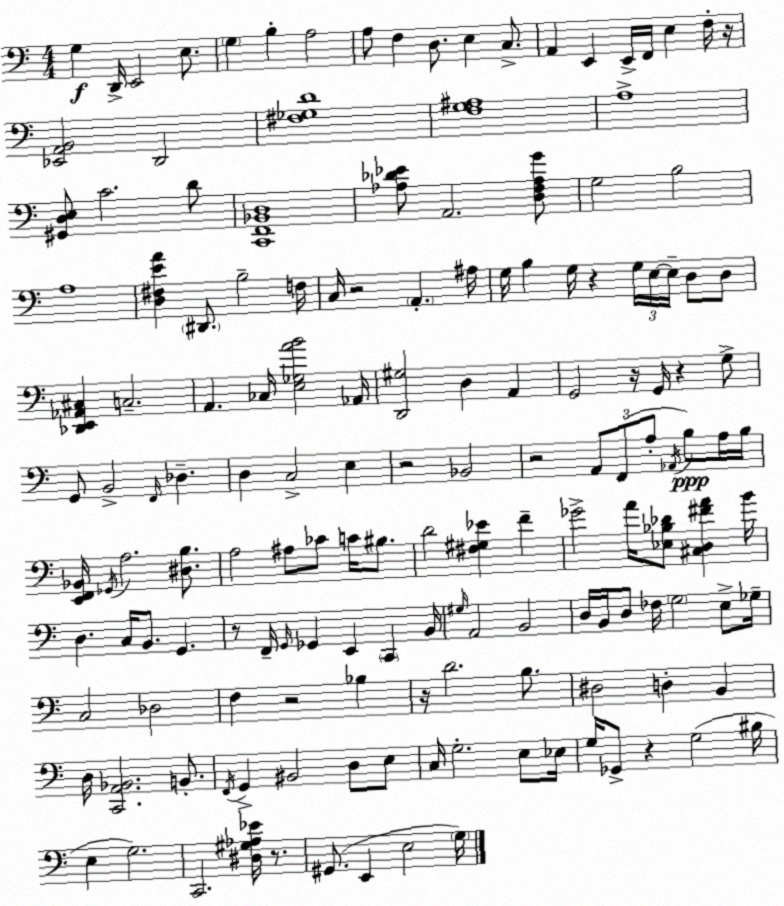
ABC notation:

X:1
T:
M:4/4
L:1/8
K:C clef=bass
!f!G,2 !accent!D,,/2 E,,4 E,3/2 | G,2 .B,2 A,4 | A, F,2 D,3/2 E,2 !accent!C,3/2 | A,,2 E,,2 !accent!E,,/2 F,,/2 E,2 .F,/2 z/2 |
[_E,,A,,B,,]4 D,,4 | [^F,_G,D]8 | [F,G,^A,]8 | !accent!A,8 |
[^G,,D,E,] C6 D | [C,,F,,_B,,D,]8 | [_A,_D_E] =A,,6 [=D,F,_A,G] | G,4 B,4 |
A,8 | [D,^F,EA]2 ^D,,3/2 !tenuto!B,4 =F,/2 | C,/2 z4 .A,,3 ^A,/2 | G,/2 B,2 G,/2 z2 (3G,/2 E,/2- !tenuto!E,/2 D, D, |
[_D,,E,,_A,,^C,]2 !tenuto!=C,6 | A,,3 _C,/2 [E,_G,AB]4 _A,,/2 | [D,,^G,]4 D,2 A,,2 | G,,4 z/2 G,,/2 z2 !accent!G, |
G,, !accent!B,,4 {F,,/2} !tenuto!_D,3 | D,2 !accent!C,4 E,2 | z4 _B,,4 | z4 (3A,, (F,, .A, {/_A,,/2} !ppp!B,) =A,/2 B,/2 |
[E,,F,,_B,,]/2 {/_G,,/2} A,6 [^D,=B,]3/2 | A,4 ^A, _C =C/2 ^B,3/2 | D4 [^F,^G,_E]2 !tenuto!=F2 | !accent!_G4 A/2 [_E,_B,_D] [^C,=D,^FA]2 =B/2 |
D,3 C,/2 B,,3/2 G,,3 | z !tenuto!F,,/2 {G,,/2} _G,,2 E,,2 C,,2 B,,/2 | {^G,/2} A,,4 B,,4 | D,/2 B,,/2 D, _F,/2 G,4 !accent!E, !tenuto!_G,/2 |
C,4 _D,4 | F,2 z4 _B,2 | z/2 D6 B,3/2 | ^D,4 .=D,2 B,,2 |
D,/2 [C,,A,,_B,,]6 .=B,,3/2 | {/F,,/2} !accent!G,,2 ^B,,4 D, E, | C,/2 .G,6 E, _E,/2 | G,/2 !accent!_G,, z2 (=G,4 ^B,/2 |
E,2 G,6) | C,,6 [^D,^G,_A,_E]/2 z3/2 | (^G,,3/2 E,,2 E,4 =G,/2) |]